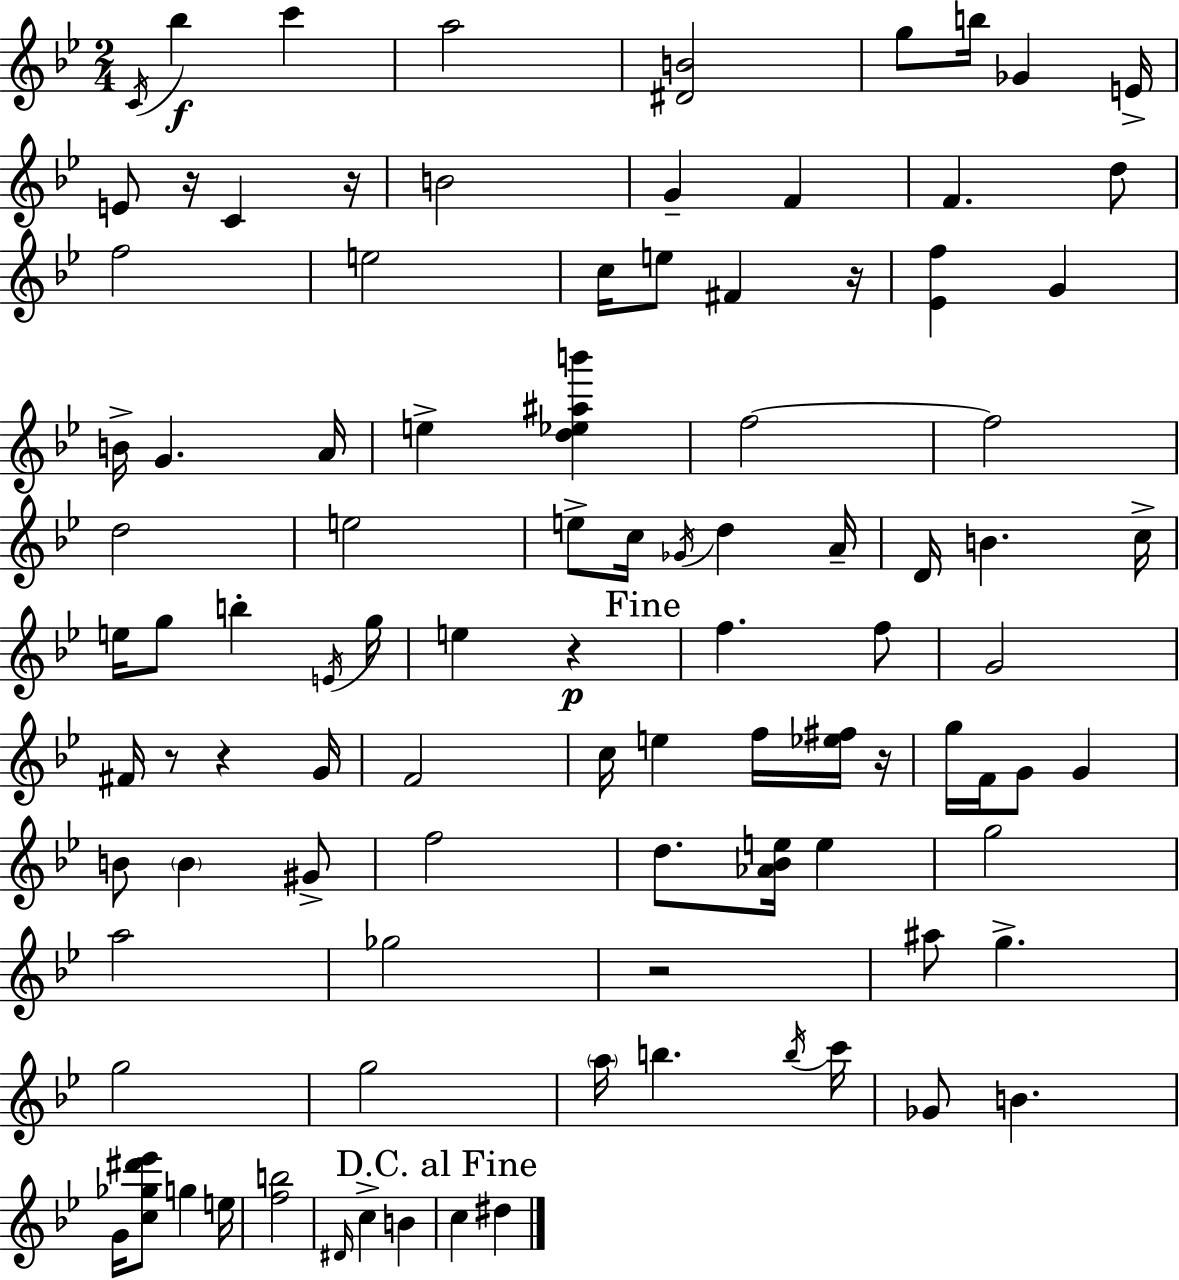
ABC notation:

X:1
T:
M:2/4
L:1/8
K:Gm
{/C/2} !f!b2 c'2 | a4 | [^D=B]4 | g =b/2 _G2 !accent!=E/2 |
=E z/2 C2 z/2 | =B4 | !tenuto!G2 F2 | F3 d |
f4 | =e4 | c/2 =e ^F2 z/2 | [Ef]2 G2 |
!accent!=B/2 G3 A/2 | !accent!=e2 [d_e^a=b']2 | f4- | f4 |
d4 | =e4 | !accent!=e c/2 {/_G/2} d2 !tenuto!A/2 | D/2 =B3 !accent!c/2 |
=e/2 g .=b2 {/=E/2} g/2 | =e2 !p!z2 "^Fine"| f3 f | G4 |
^F/2 z z2 G/2 | F4 | c/2 =e2 f/2 [_e^f]/2 z/2 | g/2 F/2 G G2 |
=B =B2 !accent!^G | f4 | d3/2 [_AB=e]/2 =e2 | g4 |
a4 | _g4 | z4 | ^a !accent!g3 |
g4 | g4 | a/2 =b3 {/=b/2} c'/2 | _G =B3 |
G/2 [c_g^d'e'] =g2 =e/2 | [f=b]4 | {^D/2} !accent!c2 =B2 | c2 ^d2 "^D.C. al Fine"|]